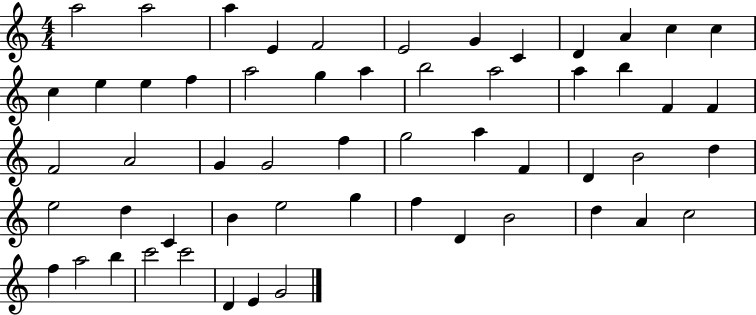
A5/h A5/h A5/q E4/q F4/h E4/h G4/q C4/q D4/q A4/q C5/q C5/q C5/q E5/q E5/q F5/q A5/h G5/q A5/q B5/h A5/h A5/q B5/q F4/q F4/q F4/h A4/h G4/q G4/h F5/q G5/h A5/q F4/q D4/q B4/h D5/q E5/h D5/q C4/q B4/q E5/h G5/q F5/q D4/q B4/h D5/q A4/q C5/h F5/q A5/h B5/q C6/h C6/h D4/q E4/q G4/h